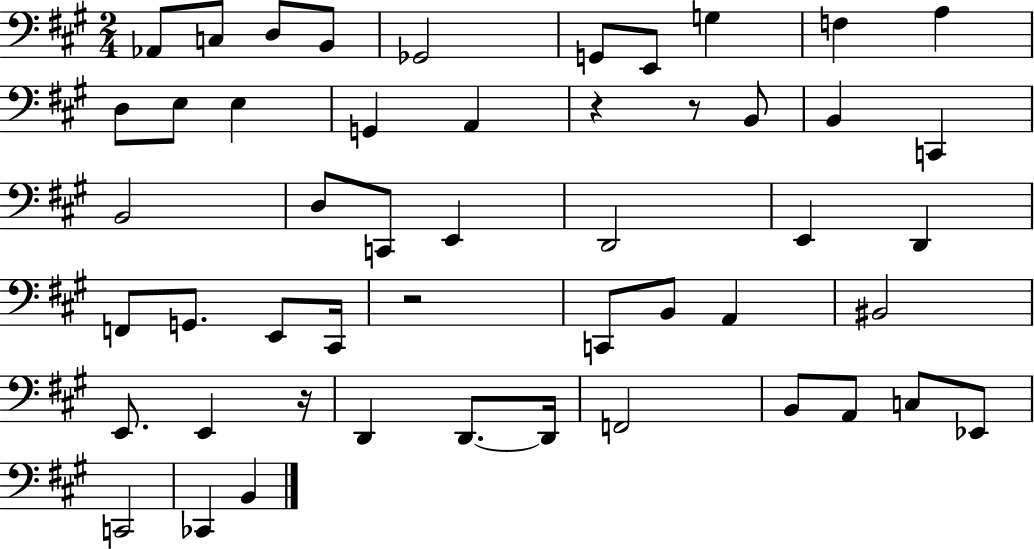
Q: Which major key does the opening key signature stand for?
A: A major